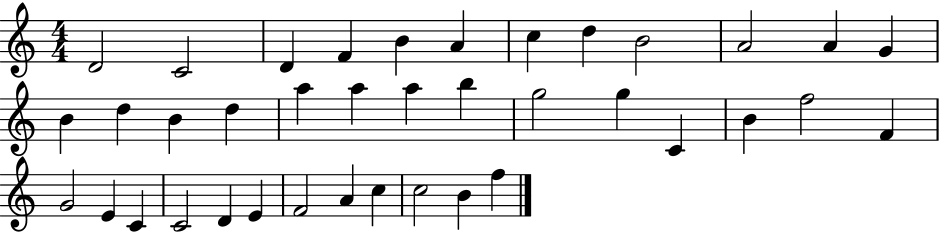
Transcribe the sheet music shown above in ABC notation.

X:1
T:
M:4/4
L:1/8
K:C
D4 C4 | D2 F2 B2 A2 | c2 d2 B4 | A4 A2 G2 |
B2 d2 B2 d2 | a2 a2 a2 b2 | g4 g2 C2 | B2 f4 F2 |
G4 E2 C2 | C4 D2 E2 | F4 A2 c2 | c4 B2 f2 |]